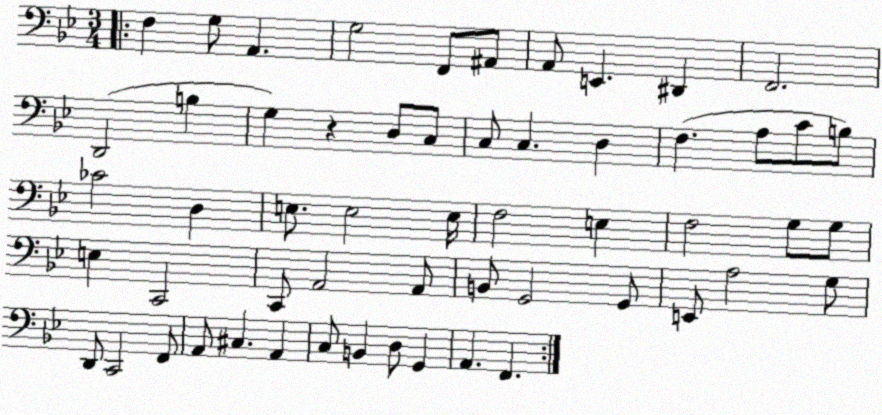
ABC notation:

X:1
T:
M:3/4
L:1/8
K:Bb clef=bass
|: F,2 G, A,,3 | G,4 F,, ^A,, | A,, =E,,3 ^D,,2 | F,,6 |
(D,,4 =B,2 | G,2) z2 D, C, | C, C,3 D,2 | (F,3 A, C =B,) |
_C4 D,2 | =E,3/2 =E,4 =E,/2 | F,4 =E,2 | F,4 G, G, |
=E,2 C,,4 | C,, A,,4 A,, | =B,, G,,4 G,, | =E,, A,4 G, |
D,, C,,4 F,, | A,, ^C,3 A,,2 | C, =B,,2 D, G,,2 | A,,3 F,,3 :|